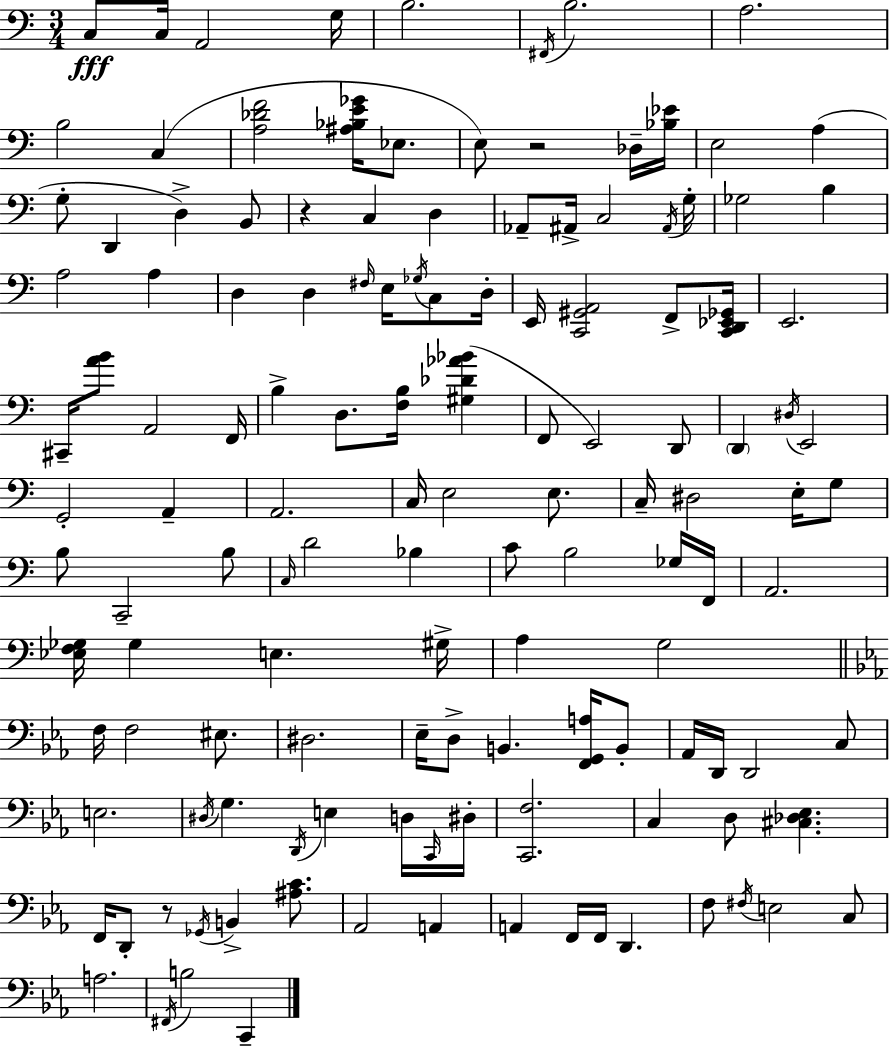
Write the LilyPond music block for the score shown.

{
  \clef bass
  \numericTimeSignature
  \time 3/4
  \key a \minor
  c8\fff c16 a,2 g16 | b2. | \acciaccatura { fis,16 } b2. | a2. | \break b2 c4( | <a des' f'>2 <ais bes e' ges'>16 ees8. | e8) r2 des16-- <bes ees'>16 | e2 a4( | \break g8-. d,4 d4->) b,8 | r4 c4 d4 | aes,8-- ais,16-> c2 \acciaccatura { ais,16 } g16-. | ges2 b4 | \break a2 a4 | d4 d4 \grace { fis16 } e16 \acciaccatura { ges16 } c8 d16-. | e,16 <c, gis, a,>2 f,8-> <c, d, ees, ges,>16 | e,2. | \break cis,16-- <a' b'>8 a,2 f,16 | b4-> d8. <f b>16 <gis des' aes' bes'>4( | f,8 e,2) d,8 | \parenthesize d,4 \acciaccatura { dis16 } e,2 | \break g,2-. a,4-- | a,2. | c16 e2 e8. | c16-- dis2 e16-. g8 | \break b8 c,2-- b8 | \grace { c16 } d'2 bes4 | c'8 b2 ges16 f,16 | a,2. | \break <ees f ges>16 ges4 e4. gis16-> | a4 g2 | \bar "||" \break \key ees \major f16 f2 eis8. | dis2. | ees16-- d8-> b,4. <f, g, a>16 b,8-. | aes,16 d,16 d,2 c8 | \break e2. | \acciaccatura { dis16 } g4. \acciaccatura { d,16 } e4 d16 \grace { c,16 } dis16-. | <c, f>2. | c4 d8 <cis des ees>4. | \break f,16 d,8-. r8 \acciaccatura { ges,16 } b,4-> <ais c'>8. | aes,2 a,4 | a,4 f,16 f,16 d,4. | f8 \acciaccatura { fis16 } e2 c8 | \break a2. | \acciaccatura { fis,16 } b2 c,4-- | \bar "|."
}